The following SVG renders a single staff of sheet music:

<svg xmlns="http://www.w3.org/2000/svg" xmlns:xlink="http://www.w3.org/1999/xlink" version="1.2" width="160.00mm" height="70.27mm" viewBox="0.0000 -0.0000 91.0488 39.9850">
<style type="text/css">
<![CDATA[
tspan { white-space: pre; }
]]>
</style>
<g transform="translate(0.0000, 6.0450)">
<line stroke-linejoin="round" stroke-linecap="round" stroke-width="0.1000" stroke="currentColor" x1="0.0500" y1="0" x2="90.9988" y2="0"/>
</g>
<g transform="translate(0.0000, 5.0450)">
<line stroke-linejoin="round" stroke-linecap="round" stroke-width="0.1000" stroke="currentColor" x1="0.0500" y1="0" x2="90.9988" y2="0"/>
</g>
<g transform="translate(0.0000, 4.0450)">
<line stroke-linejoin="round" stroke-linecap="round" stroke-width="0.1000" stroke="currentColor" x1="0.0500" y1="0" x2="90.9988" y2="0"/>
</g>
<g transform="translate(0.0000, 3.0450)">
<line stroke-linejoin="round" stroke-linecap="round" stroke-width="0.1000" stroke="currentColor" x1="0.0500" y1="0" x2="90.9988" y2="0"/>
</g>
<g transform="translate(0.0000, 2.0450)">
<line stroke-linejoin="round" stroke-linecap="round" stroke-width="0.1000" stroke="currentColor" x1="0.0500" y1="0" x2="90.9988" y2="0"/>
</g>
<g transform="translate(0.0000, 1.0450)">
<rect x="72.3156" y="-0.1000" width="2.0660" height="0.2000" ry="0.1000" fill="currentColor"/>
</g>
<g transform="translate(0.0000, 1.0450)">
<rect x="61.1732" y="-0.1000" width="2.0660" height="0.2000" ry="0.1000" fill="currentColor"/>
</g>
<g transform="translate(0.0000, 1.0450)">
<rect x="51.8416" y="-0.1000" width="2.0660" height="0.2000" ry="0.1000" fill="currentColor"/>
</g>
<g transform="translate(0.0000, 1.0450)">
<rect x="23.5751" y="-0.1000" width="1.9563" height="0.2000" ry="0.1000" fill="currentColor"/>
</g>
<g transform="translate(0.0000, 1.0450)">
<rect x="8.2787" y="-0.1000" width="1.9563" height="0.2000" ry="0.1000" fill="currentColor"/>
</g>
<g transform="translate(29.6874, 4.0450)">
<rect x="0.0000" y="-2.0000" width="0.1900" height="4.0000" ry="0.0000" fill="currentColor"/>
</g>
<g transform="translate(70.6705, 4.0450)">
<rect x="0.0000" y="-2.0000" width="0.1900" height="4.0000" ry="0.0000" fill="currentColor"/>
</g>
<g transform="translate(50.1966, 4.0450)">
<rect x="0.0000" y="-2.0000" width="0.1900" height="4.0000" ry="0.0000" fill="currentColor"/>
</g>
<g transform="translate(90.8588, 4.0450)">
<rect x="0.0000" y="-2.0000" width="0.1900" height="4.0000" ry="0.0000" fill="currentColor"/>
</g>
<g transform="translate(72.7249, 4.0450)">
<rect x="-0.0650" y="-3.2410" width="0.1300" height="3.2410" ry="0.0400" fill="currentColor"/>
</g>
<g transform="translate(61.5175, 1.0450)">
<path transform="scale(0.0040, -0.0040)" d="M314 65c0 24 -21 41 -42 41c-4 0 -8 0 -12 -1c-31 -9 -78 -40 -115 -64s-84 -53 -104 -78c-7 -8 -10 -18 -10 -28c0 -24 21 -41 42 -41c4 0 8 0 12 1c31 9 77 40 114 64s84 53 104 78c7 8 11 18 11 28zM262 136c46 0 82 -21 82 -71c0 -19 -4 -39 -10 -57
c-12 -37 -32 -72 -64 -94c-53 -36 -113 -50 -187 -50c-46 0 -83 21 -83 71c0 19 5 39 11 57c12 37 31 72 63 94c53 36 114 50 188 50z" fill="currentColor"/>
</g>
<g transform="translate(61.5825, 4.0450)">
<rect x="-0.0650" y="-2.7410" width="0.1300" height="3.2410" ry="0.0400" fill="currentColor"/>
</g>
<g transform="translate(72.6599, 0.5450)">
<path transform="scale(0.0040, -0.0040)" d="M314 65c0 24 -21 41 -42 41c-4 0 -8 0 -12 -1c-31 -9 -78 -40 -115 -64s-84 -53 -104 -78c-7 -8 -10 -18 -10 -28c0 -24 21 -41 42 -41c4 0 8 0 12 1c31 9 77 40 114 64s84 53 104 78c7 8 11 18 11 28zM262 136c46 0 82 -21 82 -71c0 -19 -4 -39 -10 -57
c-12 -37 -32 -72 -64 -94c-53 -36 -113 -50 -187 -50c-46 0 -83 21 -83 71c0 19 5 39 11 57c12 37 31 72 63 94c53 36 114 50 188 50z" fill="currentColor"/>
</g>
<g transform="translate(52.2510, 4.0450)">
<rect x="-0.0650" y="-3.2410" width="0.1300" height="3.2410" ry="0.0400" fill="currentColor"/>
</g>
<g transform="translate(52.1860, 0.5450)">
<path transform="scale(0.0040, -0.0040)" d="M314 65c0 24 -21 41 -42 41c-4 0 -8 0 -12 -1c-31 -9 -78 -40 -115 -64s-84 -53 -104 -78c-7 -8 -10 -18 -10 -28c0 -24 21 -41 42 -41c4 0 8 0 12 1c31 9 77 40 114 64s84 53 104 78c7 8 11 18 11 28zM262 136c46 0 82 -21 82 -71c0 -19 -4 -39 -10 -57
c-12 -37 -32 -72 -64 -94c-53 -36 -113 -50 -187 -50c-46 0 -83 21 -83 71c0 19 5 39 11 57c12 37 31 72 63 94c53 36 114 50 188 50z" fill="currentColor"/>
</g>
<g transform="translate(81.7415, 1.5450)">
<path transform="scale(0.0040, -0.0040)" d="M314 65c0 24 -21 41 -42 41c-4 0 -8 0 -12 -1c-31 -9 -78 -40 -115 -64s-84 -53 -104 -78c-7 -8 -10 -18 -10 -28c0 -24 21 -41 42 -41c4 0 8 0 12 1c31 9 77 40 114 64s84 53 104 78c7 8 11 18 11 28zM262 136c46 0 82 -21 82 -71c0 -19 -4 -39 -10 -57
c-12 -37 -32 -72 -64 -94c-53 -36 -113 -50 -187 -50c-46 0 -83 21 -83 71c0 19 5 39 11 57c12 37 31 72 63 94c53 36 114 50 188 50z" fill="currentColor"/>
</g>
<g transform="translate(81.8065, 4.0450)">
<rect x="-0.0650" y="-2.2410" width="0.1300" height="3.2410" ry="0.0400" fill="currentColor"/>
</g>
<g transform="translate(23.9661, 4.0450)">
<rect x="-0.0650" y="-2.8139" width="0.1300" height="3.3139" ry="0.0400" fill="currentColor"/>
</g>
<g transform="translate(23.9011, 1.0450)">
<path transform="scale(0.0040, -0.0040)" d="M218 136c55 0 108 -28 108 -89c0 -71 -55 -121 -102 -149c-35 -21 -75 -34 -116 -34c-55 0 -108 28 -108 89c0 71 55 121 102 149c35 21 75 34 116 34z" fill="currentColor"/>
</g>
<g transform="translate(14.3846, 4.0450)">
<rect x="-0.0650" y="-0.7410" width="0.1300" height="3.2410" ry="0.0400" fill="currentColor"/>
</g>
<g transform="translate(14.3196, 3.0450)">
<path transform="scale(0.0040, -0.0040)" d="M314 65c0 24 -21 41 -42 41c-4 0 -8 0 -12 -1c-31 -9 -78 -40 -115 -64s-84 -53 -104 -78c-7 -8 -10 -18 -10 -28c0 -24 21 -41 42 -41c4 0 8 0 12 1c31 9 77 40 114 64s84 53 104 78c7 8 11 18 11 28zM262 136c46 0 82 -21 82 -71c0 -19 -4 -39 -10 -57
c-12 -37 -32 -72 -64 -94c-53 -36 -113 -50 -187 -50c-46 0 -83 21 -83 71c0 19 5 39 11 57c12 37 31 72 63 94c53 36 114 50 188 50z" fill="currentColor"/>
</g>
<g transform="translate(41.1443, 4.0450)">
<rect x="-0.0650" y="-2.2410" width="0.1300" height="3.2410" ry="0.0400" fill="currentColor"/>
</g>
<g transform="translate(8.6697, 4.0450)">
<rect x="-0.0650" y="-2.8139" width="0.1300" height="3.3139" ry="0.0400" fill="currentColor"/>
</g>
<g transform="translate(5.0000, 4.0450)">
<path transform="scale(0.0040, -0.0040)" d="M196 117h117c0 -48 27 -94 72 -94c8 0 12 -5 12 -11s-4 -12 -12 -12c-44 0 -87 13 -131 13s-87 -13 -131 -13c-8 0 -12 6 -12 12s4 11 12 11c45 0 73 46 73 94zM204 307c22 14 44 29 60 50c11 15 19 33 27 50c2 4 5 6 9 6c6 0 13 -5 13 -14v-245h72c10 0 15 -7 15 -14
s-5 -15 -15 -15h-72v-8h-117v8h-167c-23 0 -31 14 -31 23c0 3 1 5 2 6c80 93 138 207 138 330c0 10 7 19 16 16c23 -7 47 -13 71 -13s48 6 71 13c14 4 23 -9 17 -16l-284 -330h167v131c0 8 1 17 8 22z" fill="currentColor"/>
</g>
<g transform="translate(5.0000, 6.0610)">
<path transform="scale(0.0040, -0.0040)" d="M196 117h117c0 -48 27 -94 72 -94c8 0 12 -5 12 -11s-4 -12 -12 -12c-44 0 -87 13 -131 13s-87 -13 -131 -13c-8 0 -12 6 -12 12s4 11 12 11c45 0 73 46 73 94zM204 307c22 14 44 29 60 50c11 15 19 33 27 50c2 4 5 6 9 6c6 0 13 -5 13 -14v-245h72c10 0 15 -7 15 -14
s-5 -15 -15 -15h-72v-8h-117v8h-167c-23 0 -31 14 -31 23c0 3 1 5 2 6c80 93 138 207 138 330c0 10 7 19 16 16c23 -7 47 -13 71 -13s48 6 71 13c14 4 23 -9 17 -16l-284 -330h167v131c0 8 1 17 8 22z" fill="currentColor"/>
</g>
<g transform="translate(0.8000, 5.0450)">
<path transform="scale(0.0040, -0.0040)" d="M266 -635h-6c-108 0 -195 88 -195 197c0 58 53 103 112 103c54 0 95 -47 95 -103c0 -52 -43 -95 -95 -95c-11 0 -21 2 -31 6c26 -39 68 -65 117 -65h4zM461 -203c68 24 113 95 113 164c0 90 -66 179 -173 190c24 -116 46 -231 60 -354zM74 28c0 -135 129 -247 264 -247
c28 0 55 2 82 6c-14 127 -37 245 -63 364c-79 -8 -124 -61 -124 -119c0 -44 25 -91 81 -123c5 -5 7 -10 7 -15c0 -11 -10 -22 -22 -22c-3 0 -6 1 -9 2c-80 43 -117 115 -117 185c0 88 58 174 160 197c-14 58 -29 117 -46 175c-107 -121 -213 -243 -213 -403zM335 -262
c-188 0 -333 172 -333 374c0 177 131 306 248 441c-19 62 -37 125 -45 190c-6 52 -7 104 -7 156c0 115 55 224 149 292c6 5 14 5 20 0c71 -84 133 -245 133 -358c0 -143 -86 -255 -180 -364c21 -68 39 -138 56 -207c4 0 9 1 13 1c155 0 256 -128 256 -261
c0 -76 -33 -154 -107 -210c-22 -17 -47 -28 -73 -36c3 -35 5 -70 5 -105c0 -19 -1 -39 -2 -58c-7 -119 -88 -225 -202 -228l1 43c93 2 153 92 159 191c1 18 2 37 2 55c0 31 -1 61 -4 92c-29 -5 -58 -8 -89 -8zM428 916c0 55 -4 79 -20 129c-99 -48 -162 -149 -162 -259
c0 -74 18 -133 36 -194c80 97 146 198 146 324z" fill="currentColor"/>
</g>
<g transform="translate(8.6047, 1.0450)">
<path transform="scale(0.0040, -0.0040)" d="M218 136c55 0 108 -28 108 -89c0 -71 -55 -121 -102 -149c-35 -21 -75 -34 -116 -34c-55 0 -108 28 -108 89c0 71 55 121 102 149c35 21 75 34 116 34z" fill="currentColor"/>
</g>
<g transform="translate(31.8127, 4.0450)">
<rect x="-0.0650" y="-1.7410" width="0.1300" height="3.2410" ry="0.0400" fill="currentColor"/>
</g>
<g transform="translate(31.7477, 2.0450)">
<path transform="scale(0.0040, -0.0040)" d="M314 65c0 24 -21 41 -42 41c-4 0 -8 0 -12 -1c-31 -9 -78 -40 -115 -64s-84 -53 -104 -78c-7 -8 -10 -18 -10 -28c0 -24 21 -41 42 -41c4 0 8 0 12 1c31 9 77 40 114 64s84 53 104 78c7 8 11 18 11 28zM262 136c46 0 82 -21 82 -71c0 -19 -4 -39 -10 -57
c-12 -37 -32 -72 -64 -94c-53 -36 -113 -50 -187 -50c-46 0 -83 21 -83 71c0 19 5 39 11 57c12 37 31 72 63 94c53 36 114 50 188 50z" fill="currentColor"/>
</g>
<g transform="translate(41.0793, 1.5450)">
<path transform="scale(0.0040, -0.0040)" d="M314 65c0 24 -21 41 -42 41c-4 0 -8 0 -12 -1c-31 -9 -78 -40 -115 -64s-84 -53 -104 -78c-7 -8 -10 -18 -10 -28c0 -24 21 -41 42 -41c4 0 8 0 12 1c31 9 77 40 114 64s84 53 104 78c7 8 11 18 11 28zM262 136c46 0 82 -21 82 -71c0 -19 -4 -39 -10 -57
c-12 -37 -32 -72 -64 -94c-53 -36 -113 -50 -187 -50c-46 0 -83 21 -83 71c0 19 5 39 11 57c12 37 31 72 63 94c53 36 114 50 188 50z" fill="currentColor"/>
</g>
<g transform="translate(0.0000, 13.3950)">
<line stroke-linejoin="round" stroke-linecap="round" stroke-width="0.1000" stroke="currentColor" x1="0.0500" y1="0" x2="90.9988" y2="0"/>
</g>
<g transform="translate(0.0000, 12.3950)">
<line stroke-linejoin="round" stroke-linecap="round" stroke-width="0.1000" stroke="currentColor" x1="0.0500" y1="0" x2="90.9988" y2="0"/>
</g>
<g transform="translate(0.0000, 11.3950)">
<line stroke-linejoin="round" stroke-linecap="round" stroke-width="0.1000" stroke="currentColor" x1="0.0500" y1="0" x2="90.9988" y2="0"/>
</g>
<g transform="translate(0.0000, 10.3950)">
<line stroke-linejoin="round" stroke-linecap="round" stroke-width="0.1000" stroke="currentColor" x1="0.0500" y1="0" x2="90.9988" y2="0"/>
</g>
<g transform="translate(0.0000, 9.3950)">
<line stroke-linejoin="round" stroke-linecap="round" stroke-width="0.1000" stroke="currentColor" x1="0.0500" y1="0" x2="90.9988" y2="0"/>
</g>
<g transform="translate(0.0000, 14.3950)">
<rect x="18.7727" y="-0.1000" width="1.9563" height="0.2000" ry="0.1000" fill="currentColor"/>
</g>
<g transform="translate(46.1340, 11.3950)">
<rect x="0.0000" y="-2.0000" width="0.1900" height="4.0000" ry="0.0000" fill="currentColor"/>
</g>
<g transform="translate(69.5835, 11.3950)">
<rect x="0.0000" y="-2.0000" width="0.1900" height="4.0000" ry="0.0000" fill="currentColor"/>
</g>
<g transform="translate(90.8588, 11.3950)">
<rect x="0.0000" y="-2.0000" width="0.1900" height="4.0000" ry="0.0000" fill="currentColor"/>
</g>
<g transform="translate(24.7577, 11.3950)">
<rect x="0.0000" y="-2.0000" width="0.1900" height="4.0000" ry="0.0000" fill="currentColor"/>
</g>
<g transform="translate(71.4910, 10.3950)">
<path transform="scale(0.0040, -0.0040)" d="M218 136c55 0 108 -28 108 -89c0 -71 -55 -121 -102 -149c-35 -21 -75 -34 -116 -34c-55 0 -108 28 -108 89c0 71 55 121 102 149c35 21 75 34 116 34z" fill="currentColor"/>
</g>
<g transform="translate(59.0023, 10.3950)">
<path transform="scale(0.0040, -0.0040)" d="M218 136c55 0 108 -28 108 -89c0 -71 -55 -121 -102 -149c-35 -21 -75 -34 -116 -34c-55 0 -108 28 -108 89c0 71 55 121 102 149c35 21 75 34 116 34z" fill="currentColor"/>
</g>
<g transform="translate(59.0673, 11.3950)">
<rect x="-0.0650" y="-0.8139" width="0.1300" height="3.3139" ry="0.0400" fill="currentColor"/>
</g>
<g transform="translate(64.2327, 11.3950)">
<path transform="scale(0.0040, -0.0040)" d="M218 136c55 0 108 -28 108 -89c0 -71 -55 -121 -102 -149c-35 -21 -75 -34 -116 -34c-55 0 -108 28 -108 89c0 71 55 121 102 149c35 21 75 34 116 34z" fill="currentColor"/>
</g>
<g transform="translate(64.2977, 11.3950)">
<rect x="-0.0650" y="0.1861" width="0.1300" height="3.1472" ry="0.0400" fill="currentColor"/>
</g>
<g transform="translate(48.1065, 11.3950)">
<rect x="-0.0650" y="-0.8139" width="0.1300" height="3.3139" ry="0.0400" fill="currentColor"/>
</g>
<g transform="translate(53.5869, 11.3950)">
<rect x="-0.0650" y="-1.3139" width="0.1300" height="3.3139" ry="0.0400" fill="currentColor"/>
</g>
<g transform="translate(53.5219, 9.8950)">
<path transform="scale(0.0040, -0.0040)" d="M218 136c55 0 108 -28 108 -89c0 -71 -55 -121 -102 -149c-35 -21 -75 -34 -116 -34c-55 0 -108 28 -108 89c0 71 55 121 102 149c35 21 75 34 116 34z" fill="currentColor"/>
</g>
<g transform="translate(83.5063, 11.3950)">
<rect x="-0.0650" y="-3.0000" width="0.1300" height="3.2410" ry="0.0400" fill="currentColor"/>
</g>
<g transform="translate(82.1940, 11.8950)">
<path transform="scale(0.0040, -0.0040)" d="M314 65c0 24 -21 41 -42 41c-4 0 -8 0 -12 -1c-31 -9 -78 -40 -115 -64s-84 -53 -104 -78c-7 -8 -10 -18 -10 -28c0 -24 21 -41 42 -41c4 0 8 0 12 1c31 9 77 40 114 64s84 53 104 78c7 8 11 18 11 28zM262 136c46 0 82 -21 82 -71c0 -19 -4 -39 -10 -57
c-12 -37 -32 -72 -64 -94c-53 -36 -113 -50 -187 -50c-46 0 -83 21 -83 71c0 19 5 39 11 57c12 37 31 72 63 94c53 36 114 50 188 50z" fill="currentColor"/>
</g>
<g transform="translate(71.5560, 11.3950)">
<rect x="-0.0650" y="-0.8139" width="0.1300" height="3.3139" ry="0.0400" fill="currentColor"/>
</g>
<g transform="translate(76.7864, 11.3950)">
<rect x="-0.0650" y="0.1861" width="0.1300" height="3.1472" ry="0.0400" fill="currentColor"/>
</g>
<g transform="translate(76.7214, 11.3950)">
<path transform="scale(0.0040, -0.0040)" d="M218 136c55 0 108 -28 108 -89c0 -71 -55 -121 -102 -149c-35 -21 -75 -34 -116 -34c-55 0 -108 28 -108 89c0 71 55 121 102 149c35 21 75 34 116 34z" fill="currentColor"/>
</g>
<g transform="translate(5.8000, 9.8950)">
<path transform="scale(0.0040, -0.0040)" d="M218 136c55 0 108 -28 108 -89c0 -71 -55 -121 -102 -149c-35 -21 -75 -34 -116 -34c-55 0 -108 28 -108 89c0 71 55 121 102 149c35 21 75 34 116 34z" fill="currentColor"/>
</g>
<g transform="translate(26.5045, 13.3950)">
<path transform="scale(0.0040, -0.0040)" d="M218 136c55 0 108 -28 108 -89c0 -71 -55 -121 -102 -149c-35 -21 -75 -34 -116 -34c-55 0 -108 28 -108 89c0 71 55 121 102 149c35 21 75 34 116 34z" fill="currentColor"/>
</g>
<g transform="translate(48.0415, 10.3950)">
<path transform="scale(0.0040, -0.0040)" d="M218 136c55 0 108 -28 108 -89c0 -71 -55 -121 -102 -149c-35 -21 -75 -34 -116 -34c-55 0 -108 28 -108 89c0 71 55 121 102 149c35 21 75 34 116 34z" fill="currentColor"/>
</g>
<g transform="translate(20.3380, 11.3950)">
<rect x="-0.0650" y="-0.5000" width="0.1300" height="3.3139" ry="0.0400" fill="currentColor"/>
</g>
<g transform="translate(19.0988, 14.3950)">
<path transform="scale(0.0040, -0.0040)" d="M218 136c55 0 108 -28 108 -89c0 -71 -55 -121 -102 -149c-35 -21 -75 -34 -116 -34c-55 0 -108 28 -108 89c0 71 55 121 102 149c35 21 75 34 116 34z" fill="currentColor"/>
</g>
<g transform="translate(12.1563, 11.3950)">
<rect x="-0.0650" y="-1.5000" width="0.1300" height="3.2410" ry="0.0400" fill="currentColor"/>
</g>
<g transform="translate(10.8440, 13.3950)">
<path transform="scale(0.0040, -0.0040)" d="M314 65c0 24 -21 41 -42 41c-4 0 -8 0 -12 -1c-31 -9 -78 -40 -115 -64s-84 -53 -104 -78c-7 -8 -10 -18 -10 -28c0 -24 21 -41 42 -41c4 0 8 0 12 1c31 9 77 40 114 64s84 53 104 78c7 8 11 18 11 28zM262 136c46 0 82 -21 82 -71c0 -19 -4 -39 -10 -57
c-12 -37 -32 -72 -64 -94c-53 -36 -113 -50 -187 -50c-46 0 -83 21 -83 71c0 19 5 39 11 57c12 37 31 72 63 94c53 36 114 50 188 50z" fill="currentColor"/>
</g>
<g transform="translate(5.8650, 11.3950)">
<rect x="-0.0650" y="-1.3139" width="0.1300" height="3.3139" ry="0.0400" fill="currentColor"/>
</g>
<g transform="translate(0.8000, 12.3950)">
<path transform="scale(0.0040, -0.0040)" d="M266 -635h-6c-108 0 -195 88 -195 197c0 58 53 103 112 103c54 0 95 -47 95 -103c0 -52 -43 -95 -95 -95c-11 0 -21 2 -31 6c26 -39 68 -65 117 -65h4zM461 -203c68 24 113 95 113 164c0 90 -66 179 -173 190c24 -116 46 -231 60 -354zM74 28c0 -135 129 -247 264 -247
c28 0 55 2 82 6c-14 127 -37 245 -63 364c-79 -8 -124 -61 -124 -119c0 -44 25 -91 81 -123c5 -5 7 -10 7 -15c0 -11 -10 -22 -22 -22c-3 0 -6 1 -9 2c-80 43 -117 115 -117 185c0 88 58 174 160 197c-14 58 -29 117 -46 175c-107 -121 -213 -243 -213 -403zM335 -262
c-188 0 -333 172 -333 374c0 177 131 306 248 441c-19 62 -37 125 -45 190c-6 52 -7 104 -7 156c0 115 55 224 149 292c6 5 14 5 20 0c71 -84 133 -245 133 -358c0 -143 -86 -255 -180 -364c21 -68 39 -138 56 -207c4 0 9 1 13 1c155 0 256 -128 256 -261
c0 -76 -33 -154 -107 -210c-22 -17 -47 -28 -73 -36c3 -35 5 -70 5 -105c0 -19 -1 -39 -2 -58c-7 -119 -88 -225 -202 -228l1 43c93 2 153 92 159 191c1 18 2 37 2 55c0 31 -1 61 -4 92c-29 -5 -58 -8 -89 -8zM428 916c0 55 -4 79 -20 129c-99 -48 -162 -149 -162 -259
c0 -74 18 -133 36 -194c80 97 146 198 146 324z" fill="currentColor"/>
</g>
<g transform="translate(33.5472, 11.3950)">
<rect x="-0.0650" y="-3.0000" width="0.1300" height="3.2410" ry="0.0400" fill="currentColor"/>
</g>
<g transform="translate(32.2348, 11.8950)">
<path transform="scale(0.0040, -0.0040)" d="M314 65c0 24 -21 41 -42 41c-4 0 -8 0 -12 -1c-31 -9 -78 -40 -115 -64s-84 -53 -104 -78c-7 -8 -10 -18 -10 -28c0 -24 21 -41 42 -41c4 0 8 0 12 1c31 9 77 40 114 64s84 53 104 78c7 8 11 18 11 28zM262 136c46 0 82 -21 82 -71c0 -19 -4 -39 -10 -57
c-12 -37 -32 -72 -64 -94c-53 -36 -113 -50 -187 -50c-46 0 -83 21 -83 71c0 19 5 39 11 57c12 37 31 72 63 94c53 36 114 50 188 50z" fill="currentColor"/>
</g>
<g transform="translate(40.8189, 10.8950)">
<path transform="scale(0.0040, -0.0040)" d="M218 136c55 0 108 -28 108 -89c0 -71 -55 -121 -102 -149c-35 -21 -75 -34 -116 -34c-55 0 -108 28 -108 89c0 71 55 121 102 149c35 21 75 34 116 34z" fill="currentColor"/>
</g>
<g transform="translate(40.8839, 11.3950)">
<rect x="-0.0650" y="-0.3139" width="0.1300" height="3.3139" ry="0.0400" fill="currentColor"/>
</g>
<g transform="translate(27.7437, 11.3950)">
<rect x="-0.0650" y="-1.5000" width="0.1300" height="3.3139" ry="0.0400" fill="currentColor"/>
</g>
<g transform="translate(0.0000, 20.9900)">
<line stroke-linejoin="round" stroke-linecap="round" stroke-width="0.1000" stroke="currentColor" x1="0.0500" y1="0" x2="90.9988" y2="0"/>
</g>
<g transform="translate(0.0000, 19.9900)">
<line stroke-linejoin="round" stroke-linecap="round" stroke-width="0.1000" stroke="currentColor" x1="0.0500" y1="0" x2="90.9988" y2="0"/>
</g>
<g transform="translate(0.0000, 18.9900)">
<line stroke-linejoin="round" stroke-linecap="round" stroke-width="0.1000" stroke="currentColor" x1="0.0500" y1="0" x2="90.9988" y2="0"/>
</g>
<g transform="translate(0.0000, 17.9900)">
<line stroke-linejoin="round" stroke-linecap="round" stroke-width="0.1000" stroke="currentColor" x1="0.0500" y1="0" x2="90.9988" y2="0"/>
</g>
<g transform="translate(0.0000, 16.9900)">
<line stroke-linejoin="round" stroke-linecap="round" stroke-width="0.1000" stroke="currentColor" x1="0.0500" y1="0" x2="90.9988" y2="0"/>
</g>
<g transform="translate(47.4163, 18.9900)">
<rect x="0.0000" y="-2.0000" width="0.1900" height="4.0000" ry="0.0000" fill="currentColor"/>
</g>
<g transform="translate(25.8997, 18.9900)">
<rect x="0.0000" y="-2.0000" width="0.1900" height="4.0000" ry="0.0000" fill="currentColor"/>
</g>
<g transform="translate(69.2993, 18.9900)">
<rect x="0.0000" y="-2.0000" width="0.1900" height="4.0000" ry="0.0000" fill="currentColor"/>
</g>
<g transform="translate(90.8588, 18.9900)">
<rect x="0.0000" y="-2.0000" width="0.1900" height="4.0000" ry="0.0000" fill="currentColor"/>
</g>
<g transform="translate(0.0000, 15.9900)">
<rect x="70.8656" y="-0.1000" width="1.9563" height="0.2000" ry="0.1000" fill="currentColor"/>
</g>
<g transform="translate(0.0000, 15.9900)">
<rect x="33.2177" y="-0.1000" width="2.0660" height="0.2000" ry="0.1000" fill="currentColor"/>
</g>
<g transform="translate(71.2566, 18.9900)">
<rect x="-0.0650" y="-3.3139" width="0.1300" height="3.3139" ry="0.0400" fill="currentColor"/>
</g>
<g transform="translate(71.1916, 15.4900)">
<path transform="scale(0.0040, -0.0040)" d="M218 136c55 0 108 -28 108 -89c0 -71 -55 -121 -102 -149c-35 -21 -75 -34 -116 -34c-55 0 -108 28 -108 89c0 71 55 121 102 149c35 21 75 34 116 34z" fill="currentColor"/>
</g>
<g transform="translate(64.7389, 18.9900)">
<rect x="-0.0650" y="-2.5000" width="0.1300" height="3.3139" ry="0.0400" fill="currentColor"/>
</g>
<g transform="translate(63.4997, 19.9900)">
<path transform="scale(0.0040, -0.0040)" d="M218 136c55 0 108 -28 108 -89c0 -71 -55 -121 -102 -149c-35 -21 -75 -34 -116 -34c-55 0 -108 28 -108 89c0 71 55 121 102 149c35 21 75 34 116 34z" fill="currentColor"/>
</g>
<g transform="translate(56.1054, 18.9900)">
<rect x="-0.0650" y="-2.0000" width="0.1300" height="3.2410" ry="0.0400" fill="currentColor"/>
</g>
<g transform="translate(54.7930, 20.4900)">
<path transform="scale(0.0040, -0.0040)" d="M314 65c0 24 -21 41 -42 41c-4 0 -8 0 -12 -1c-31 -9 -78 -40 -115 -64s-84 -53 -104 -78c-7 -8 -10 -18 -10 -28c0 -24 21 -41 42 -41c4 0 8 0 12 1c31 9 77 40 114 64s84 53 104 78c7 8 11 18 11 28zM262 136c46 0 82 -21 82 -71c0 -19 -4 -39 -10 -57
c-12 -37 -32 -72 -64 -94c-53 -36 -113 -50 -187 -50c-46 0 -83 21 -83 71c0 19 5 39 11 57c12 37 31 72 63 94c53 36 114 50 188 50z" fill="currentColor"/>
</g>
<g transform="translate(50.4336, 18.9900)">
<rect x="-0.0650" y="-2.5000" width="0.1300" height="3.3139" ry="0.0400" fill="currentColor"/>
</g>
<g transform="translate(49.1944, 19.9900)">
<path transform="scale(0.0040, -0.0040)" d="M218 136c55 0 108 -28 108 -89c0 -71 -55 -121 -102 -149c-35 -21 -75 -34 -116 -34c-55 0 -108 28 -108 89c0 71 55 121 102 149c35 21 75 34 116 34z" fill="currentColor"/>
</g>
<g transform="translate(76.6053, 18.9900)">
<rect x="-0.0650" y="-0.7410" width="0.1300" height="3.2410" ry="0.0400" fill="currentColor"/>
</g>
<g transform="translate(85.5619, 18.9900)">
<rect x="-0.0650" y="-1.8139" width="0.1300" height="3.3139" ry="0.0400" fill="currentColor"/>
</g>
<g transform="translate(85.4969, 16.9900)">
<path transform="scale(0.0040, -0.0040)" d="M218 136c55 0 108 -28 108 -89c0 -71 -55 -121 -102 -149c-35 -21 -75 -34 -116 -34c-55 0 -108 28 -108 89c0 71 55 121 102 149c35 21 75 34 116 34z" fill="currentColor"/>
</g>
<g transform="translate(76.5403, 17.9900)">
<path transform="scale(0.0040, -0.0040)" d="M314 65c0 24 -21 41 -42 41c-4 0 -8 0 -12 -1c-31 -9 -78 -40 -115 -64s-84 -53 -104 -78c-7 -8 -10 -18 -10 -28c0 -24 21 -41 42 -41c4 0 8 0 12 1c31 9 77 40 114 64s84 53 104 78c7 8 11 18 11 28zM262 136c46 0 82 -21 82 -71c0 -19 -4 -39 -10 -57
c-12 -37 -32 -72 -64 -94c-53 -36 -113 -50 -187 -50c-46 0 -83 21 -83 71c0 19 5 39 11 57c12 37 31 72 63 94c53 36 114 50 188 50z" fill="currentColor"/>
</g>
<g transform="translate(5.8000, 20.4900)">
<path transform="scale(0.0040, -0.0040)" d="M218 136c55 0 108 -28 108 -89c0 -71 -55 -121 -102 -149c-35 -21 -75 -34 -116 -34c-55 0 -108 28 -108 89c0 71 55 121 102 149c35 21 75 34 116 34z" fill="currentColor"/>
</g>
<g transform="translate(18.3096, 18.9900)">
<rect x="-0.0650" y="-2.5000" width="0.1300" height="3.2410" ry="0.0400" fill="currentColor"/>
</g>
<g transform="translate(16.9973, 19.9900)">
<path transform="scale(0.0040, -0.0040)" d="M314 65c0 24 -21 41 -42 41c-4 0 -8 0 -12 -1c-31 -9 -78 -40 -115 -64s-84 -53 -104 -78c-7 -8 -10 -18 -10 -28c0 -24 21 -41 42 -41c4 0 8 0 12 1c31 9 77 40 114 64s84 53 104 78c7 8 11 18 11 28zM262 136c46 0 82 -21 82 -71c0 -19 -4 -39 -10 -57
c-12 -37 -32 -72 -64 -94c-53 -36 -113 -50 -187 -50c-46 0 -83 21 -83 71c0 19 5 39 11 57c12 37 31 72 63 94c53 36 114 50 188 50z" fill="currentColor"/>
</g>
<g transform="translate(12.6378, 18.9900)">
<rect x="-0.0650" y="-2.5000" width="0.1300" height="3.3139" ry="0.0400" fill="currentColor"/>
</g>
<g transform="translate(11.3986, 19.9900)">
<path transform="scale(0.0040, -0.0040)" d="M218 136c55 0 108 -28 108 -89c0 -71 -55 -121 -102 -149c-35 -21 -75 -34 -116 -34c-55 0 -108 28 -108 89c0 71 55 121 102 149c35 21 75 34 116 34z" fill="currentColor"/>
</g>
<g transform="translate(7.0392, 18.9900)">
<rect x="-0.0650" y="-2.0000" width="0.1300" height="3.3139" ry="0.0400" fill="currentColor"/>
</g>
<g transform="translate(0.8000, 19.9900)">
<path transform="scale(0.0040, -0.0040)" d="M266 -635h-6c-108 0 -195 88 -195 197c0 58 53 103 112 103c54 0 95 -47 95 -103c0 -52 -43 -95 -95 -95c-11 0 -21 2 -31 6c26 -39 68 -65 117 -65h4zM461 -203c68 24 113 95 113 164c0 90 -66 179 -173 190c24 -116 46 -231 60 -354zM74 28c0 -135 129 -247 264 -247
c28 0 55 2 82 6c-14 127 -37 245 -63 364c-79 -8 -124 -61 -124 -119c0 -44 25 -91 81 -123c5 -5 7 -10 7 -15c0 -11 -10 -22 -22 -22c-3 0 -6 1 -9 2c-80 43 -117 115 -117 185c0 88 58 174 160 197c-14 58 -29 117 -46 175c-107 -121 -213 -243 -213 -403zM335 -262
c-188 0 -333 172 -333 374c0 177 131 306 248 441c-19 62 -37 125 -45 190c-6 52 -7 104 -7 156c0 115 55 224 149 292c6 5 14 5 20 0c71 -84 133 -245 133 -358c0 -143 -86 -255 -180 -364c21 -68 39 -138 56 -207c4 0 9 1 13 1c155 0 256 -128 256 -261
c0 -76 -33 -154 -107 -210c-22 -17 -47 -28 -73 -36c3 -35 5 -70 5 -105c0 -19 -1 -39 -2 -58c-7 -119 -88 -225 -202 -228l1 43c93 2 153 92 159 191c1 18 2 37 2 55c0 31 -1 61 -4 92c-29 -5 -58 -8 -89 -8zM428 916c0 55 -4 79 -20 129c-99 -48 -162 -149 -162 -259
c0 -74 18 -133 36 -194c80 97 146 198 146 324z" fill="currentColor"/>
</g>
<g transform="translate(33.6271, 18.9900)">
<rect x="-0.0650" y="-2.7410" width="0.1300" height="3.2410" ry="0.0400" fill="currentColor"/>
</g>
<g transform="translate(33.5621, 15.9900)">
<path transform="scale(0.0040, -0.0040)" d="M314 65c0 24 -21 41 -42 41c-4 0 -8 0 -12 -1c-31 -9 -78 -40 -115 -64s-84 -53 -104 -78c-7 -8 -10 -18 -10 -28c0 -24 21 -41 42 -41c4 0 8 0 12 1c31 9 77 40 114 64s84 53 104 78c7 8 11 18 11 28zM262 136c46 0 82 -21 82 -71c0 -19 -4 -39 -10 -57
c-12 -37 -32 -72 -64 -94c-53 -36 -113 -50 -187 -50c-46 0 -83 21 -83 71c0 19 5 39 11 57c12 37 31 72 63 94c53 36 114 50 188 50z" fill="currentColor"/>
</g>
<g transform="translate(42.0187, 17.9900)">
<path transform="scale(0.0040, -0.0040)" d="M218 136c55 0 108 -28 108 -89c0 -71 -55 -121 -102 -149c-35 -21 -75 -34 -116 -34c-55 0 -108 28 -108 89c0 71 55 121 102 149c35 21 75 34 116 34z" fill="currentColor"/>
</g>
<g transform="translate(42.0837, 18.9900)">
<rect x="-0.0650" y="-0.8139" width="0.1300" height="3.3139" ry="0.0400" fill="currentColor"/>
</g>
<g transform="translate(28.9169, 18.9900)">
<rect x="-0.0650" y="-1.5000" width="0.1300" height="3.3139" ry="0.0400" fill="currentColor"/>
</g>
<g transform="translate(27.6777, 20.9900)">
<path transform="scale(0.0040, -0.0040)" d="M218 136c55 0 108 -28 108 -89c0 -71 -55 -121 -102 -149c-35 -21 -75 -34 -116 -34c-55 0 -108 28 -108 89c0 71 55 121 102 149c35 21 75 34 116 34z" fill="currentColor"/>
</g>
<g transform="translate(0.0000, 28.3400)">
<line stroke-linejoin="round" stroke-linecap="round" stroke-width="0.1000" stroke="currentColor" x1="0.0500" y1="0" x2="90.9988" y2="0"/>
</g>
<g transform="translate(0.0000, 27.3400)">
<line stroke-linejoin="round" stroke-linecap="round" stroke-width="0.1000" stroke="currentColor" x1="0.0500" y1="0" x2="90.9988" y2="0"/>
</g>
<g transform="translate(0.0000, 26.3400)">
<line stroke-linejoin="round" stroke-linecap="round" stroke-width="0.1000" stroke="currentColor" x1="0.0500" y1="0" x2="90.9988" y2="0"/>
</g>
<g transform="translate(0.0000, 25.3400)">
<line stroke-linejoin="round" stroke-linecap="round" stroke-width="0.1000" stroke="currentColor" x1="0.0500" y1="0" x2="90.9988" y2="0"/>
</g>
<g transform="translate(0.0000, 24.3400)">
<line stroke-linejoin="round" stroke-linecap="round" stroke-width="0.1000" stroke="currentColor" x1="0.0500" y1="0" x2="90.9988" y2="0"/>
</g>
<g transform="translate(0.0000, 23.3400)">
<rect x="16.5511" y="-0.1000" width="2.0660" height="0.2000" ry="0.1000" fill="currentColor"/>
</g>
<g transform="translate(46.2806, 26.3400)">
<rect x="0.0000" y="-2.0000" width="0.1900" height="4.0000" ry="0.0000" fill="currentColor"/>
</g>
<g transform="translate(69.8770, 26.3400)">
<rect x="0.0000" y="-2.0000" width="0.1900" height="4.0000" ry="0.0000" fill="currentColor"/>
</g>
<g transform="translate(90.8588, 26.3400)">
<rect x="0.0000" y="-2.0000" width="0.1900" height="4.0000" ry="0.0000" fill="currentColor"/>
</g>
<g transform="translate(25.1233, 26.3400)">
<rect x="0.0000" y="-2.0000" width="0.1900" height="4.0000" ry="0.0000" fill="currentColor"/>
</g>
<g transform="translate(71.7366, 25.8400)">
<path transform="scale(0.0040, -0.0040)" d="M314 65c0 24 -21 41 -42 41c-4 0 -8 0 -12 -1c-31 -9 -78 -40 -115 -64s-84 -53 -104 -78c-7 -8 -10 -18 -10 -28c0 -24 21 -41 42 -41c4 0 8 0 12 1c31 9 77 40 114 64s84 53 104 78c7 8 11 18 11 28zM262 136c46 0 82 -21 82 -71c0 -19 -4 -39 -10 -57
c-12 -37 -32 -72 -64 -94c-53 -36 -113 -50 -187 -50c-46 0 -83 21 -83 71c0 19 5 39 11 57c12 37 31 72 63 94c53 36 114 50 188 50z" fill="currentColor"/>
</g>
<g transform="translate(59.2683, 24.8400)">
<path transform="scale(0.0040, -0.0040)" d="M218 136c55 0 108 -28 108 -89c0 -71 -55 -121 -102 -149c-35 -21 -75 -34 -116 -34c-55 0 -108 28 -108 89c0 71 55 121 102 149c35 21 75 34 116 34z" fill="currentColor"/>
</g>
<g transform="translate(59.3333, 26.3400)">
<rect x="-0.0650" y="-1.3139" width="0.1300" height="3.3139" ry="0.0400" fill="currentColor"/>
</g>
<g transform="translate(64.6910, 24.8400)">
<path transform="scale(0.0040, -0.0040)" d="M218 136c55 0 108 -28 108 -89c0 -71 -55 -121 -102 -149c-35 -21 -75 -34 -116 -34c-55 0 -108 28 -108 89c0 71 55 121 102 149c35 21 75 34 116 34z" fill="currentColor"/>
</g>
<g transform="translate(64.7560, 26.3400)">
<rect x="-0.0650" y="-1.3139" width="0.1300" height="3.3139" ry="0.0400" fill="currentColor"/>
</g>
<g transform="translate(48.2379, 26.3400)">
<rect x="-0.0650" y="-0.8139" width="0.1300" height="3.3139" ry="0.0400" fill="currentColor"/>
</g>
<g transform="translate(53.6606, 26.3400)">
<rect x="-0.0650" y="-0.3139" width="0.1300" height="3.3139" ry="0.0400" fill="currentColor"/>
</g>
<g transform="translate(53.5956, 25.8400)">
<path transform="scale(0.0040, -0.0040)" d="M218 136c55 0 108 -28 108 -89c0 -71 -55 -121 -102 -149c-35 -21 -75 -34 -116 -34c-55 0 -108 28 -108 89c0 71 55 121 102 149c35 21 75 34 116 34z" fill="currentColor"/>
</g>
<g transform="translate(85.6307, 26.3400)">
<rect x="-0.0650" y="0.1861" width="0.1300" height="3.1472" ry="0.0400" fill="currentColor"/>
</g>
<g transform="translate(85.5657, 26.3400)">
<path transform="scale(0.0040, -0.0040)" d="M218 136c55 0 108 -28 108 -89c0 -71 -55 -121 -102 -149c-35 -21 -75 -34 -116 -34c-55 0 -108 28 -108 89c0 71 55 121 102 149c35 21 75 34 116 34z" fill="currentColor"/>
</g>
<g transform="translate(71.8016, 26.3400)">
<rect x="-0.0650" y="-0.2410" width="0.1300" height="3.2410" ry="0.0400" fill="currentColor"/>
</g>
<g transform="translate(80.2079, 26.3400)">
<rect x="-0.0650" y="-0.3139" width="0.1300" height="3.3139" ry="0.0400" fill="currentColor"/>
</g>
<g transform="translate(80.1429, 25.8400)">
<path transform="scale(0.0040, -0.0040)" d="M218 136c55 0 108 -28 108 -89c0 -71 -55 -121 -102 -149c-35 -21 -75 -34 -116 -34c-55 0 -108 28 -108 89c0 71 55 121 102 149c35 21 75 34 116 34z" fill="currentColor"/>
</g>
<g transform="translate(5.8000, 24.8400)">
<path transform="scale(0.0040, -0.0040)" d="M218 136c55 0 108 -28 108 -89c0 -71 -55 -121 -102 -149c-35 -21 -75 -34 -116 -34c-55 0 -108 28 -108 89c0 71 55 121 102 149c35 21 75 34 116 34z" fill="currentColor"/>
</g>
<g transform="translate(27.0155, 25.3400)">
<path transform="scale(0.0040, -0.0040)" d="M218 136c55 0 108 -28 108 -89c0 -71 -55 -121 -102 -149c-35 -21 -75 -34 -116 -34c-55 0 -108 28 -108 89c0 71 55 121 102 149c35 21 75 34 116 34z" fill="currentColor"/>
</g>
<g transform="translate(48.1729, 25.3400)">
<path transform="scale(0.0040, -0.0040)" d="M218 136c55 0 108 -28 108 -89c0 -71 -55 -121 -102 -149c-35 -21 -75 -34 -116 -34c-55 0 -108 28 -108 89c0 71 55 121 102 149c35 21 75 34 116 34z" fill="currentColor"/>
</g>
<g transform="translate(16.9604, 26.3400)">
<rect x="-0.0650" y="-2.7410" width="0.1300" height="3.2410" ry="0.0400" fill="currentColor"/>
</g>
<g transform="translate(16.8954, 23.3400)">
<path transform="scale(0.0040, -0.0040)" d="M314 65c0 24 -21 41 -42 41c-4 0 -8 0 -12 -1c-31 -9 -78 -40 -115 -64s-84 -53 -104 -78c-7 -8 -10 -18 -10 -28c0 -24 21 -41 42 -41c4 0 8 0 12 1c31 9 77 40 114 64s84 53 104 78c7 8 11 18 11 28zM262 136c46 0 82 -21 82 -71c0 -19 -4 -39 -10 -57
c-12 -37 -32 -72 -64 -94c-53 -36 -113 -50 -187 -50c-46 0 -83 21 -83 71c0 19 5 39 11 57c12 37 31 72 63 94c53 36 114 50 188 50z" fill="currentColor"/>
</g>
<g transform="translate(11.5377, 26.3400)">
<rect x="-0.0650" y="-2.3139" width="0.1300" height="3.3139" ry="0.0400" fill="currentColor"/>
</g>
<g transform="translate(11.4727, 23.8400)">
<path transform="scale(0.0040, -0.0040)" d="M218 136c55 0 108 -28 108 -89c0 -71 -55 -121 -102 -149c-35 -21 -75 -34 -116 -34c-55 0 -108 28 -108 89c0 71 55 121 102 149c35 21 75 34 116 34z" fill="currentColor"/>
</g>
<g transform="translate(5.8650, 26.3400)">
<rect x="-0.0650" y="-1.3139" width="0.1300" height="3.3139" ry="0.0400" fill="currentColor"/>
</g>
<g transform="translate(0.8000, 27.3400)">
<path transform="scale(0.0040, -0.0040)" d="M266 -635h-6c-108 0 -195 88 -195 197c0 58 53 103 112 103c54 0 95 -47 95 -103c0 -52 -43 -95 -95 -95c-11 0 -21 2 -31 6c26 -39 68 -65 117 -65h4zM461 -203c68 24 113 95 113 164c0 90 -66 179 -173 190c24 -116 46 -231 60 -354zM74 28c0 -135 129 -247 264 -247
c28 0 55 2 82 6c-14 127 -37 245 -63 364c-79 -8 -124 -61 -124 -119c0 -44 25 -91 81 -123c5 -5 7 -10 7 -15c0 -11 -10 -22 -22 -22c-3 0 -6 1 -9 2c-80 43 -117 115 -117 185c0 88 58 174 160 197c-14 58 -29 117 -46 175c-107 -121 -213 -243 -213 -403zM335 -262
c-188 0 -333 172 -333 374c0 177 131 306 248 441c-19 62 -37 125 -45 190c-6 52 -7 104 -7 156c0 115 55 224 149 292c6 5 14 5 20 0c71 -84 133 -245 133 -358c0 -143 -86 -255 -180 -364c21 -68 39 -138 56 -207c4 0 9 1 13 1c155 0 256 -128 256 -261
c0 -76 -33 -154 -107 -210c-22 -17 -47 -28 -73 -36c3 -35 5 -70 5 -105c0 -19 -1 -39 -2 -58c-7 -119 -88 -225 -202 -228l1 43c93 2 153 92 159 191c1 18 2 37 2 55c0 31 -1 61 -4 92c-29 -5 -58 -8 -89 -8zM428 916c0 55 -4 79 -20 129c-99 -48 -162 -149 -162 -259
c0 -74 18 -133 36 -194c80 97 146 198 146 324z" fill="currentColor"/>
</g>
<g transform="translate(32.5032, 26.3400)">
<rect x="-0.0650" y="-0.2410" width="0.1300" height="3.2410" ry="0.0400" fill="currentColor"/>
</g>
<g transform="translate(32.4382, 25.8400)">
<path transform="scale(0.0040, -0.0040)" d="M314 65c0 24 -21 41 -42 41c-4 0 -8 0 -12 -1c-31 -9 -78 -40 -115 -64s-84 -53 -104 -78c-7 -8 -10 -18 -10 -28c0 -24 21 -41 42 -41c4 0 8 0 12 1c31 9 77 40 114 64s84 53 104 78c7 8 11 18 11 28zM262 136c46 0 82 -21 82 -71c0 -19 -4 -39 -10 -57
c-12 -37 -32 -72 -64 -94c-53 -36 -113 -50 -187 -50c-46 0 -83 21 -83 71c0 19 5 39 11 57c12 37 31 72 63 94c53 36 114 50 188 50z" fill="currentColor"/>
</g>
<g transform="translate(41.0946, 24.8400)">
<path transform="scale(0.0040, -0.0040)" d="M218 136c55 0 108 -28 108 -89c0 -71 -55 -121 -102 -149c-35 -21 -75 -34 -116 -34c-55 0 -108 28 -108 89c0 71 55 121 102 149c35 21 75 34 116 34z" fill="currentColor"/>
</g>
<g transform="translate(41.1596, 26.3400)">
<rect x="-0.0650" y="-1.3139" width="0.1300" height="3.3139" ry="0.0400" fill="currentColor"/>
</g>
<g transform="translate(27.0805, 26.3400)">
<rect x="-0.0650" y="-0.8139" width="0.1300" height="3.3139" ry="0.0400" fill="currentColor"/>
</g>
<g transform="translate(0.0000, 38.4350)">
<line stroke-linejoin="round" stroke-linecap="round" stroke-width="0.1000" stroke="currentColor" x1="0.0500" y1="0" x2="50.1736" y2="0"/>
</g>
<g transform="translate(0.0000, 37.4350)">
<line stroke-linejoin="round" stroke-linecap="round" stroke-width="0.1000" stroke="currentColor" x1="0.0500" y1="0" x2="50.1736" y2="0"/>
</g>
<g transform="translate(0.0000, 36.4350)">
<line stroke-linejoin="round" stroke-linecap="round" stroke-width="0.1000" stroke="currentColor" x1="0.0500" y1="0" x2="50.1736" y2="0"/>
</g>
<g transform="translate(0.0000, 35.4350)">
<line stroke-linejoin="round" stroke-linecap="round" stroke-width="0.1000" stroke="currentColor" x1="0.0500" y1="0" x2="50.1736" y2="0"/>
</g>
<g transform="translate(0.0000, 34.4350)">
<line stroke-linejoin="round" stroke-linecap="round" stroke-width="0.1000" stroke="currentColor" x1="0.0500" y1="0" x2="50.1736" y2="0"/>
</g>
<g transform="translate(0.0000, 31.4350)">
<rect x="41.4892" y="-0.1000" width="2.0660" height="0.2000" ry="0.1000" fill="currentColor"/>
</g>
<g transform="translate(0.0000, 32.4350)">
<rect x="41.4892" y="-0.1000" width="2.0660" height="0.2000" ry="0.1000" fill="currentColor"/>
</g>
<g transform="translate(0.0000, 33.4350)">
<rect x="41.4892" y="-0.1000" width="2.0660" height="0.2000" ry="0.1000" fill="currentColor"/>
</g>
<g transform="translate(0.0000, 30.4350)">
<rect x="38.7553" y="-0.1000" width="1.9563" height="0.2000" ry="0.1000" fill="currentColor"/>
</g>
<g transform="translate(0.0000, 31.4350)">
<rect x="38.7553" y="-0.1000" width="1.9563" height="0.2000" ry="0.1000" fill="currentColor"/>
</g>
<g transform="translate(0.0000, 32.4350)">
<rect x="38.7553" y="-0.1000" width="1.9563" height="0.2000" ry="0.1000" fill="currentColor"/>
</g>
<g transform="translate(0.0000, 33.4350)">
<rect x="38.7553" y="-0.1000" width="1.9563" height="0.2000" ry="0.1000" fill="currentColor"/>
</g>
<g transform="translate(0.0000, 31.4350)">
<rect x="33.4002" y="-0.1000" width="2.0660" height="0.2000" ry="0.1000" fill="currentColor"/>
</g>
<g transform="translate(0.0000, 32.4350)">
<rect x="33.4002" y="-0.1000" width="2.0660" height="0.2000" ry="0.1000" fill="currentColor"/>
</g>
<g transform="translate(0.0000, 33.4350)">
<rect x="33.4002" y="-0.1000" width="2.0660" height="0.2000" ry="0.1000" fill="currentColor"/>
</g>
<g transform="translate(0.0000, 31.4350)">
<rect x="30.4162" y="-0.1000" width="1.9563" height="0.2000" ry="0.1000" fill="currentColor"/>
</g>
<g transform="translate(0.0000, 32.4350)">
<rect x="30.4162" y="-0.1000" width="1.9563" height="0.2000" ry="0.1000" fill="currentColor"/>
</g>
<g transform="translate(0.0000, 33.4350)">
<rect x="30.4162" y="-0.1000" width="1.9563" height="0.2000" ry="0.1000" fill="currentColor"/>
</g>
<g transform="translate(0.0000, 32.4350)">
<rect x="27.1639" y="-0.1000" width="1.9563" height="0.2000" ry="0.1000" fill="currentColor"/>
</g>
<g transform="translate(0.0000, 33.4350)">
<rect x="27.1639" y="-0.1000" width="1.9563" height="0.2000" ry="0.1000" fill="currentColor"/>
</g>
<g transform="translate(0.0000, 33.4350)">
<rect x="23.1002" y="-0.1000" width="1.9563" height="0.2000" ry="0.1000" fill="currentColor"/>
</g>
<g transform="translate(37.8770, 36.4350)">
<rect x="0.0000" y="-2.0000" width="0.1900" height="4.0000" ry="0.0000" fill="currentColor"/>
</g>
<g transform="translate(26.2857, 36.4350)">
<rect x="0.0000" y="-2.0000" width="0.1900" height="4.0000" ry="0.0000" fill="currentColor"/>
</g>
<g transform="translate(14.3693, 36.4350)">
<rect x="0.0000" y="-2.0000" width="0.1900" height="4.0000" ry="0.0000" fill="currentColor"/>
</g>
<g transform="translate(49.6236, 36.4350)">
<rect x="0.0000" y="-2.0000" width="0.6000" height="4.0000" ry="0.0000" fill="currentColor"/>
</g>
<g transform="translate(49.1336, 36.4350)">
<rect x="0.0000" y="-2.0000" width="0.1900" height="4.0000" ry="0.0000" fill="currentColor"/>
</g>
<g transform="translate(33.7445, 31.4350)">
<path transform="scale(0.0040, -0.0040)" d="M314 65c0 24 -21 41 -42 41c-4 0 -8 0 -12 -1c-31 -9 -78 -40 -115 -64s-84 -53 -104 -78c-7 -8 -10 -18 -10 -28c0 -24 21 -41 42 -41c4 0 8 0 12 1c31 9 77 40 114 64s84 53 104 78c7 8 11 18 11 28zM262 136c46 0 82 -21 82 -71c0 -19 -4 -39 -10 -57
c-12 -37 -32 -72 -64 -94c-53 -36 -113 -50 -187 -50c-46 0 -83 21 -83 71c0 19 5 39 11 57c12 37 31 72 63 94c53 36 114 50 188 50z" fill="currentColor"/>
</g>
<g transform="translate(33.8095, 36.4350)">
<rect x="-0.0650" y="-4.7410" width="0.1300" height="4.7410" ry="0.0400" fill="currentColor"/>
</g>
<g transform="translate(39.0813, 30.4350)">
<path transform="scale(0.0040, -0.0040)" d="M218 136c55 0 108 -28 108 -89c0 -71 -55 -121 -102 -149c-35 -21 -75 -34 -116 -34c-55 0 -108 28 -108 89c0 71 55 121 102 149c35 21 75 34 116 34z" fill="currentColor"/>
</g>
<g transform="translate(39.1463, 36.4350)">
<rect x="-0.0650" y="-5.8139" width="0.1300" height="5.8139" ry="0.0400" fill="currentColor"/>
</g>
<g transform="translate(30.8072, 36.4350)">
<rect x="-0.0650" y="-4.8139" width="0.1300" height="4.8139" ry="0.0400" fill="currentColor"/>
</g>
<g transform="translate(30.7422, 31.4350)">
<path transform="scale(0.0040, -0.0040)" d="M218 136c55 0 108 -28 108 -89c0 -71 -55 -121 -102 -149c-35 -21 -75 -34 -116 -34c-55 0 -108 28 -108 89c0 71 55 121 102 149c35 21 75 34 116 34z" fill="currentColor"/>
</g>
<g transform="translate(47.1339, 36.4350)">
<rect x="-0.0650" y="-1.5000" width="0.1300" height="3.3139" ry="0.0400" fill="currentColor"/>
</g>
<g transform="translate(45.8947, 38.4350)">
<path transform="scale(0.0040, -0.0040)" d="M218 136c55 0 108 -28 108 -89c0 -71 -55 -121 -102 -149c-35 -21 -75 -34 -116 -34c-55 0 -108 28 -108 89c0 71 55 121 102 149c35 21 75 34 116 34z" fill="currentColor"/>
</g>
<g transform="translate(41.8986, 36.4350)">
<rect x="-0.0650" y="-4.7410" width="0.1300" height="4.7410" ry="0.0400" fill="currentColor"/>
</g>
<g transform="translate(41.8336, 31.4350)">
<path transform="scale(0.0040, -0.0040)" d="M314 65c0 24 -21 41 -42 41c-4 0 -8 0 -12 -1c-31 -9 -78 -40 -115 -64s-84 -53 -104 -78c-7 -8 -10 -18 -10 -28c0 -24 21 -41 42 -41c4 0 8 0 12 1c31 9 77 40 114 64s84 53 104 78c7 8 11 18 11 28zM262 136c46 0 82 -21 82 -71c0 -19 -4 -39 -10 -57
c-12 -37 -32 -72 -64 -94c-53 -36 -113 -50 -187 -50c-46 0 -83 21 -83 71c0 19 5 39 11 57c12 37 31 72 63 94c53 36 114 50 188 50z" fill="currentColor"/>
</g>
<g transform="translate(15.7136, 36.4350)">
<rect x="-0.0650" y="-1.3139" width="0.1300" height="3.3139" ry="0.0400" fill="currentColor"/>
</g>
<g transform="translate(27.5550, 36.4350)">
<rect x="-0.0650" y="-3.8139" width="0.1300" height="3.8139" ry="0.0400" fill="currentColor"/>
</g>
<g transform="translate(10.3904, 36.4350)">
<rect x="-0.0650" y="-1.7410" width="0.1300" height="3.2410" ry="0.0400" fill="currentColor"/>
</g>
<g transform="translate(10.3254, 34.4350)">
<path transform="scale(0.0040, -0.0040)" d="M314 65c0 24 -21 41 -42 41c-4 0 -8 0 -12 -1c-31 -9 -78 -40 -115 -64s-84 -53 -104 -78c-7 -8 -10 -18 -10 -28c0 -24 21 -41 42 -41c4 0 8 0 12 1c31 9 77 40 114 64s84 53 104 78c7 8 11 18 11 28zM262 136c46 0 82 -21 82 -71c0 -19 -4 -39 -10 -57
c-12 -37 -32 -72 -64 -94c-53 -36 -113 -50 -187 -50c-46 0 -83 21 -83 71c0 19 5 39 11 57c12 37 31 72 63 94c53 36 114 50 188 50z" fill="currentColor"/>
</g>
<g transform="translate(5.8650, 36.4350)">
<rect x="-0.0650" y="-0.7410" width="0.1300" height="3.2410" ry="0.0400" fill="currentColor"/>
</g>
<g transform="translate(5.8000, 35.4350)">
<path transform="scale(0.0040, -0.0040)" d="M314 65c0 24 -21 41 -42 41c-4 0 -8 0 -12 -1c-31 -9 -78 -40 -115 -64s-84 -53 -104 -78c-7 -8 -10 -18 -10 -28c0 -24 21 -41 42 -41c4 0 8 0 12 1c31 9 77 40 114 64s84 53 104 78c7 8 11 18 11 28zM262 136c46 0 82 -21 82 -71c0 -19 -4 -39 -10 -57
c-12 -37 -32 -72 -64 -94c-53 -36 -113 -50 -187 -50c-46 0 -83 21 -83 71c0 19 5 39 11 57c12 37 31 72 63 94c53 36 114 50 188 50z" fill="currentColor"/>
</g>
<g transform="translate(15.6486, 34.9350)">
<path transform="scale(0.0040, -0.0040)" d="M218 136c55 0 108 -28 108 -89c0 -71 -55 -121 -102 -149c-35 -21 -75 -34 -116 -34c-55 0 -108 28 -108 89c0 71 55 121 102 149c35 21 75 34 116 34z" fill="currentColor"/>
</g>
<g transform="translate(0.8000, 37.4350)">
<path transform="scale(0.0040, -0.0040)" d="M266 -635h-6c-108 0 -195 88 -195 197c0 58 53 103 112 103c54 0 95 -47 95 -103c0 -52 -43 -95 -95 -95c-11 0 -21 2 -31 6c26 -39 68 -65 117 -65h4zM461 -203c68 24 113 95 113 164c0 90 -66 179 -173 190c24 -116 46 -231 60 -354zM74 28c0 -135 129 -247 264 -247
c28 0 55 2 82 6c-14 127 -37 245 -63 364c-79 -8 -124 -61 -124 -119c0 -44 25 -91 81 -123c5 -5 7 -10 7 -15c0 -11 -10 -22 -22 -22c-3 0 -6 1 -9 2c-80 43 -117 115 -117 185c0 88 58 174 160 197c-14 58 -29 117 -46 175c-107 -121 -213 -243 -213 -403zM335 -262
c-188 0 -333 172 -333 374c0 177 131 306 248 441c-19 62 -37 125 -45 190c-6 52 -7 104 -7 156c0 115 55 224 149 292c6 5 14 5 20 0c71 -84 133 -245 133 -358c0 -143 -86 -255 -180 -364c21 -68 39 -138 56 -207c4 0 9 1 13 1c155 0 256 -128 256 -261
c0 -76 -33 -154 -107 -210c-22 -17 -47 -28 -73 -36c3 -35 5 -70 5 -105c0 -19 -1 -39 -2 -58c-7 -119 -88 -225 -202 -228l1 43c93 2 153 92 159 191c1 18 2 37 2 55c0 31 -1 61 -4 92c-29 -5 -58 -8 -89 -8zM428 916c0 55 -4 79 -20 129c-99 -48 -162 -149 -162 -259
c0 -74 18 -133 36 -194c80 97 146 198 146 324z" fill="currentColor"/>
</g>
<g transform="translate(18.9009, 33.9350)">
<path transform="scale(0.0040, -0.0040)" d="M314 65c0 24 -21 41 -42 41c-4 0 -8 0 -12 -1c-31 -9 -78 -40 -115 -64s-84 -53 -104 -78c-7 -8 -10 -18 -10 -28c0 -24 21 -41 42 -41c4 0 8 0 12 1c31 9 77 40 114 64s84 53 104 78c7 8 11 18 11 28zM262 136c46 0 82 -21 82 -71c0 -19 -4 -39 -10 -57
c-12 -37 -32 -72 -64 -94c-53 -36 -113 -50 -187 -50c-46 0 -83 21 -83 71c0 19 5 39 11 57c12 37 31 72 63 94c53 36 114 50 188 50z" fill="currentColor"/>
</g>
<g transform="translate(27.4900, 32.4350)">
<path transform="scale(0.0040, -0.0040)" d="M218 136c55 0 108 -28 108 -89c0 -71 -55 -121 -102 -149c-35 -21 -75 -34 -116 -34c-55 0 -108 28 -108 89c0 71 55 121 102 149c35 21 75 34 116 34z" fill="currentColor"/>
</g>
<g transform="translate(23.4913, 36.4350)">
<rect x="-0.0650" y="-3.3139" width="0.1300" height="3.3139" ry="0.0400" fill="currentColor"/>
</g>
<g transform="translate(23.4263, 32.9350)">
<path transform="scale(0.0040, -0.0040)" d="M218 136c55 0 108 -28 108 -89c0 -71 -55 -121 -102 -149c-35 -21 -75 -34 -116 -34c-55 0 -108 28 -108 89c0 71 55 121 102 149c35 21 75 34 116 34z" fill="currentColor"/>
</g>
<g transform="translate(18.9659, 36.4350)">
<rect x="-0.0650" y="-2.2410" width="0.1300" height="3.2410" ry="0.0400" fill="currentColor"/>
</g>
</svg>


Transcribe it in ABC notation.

X:1
T:
M:4/4
L:1/8
K:C
a2 d4 a2 | f4 g4 | b4 a4 | b4 g4 |
e2 E4 C2 | E2 A4 c2 | d2 e2 d2 B2 | d2 B2 A4 |
F2 G2 G4 | E2 a4 d2 | G2 F4 G2 | b2 d4 f2 |
e2 g2 a4 | d2 c4 e2 | d2 c2 e2 e2 | c4 c2 B2 |
d4 f4 | e2 g4 b2 | c'2 e'2 e'4 | g'2 e'4 E2 |]